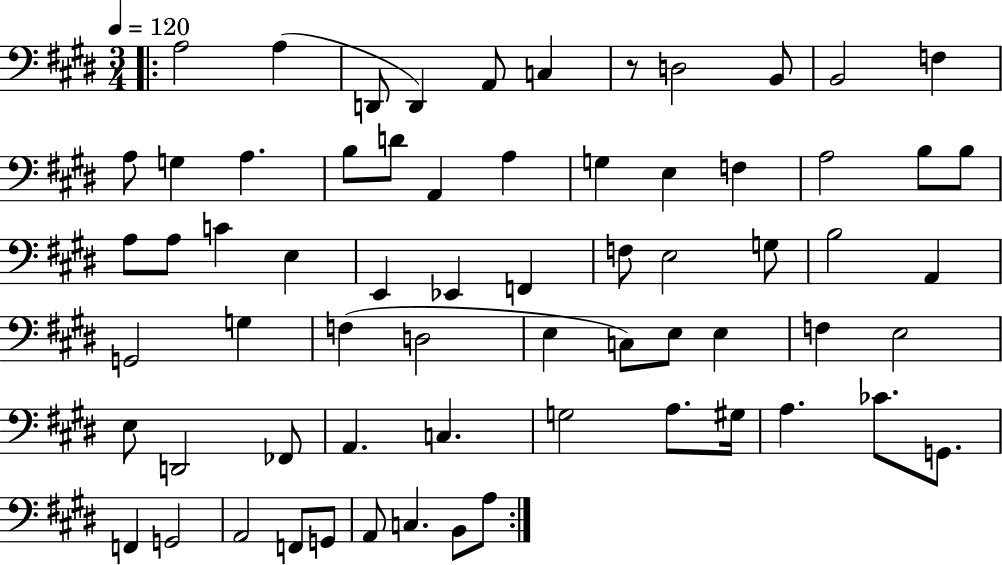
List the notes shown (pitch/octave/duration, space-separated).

A3/h A3/q D2/e D2/q A2/e C3/q R/e D3/h B2/e B2/h F3/q A3/e G3/q A3/q. B3/e D4/e A2/q A3/q G3/q E3/q F3/q A3/h B3/e B3/e A3/e A3/e C4/q E3/q E2/q Eb2/q F2/q F3/e E3/h G3/e B3/h A2/q G2/h G3/q F3/q D3/h E3/q C3/e E3/e E3/q F3/q E3/h E3/e D2/h Fb2/e A2/q. C3/q. G3/h A3/e. G#3/s A3/q. Cb4/e. G2/e. F2/q G2/h A2/h F2/e G2/e A2/e C3/q. B2/e A3/e